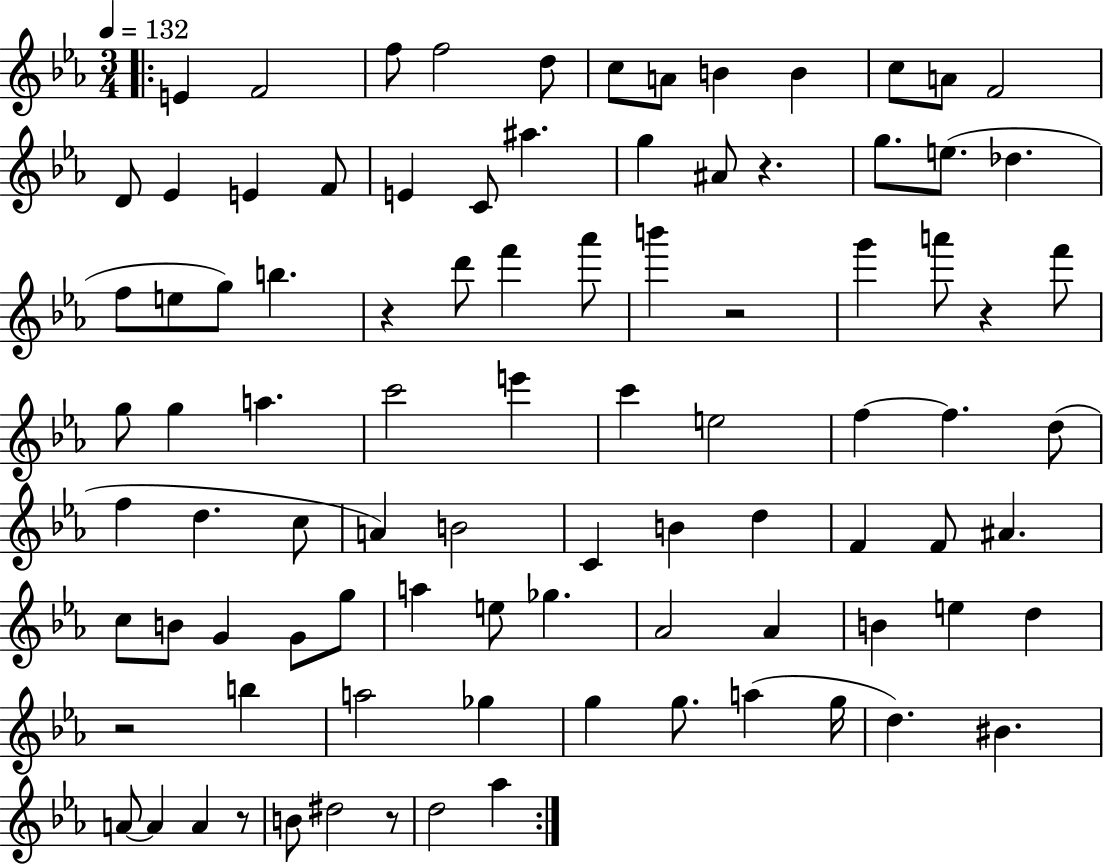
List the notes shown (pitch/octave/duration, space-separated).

E4/q F4/h F5/e F5/h D5/e C5/e A4/e B4/q B4/q C5/e A4/e F4/h D4/e Eb4/q E4/q F4/e E4/q C4/e A#5/q. G5/q A#4/e R/q. G5/e. E5/e. Db5/q. F5/e E5/e G5/e B5/q. R/q D6/e F6/q Ab6/e B6/q R/h G6/q A6/e R/q F6/e G5/e G5/q A5/q. C6/h E6/q C6/q E5/h F5/q F5/q. D5/e F5/q D5/q. C5/e A4/q B4/h C4/q B4/q D5/q F4/q F4/e A#4/q. C5/e B4/e G4/q G4/e G5/e A5/q E5/e Gb5/q. Ab4/h Ab4/q B4/q E5/q D5/q R/h B5/q A5/h Gb5/q G5/q G5/e. A5/q G5/s D5/q. B#4/q. A4/e A4/q A4/q R/e B4/e D#5/h R/e D5/h Ab5/q